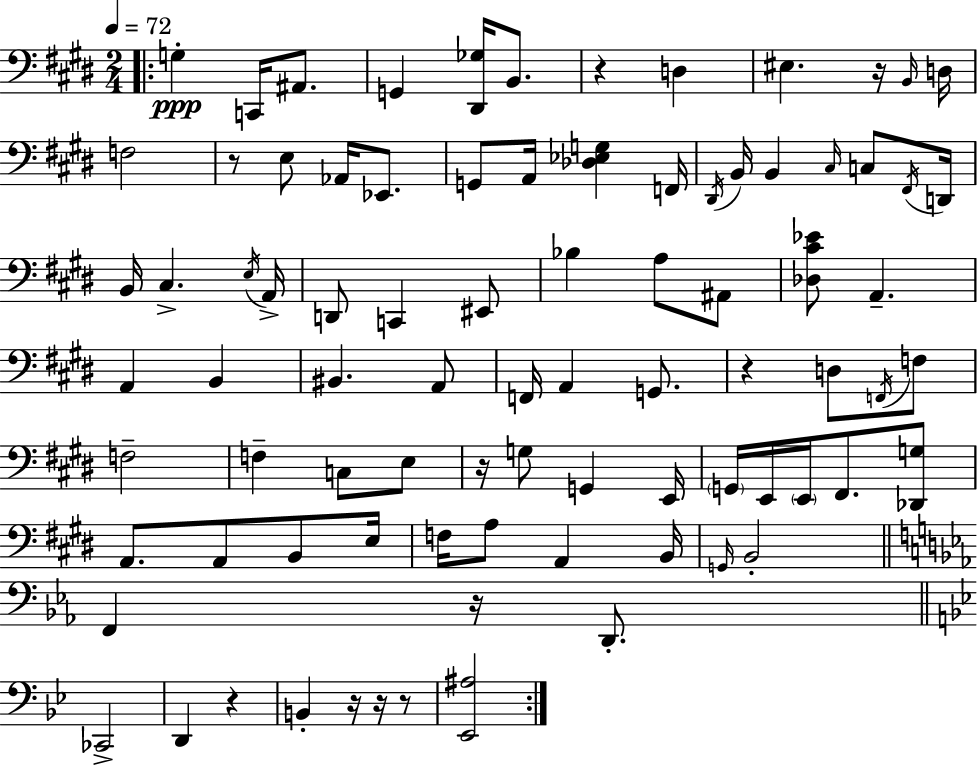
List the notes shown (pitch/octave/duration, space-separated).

G3/q C2/s A#2/e. G2/q [D#2,Gb3]/s B2/e. R/q D3/q E#3/q. R/s {B2/s} D3/s F3/h R/e E3/e Ab2/s Eb2/e. G2/e A2/s [Db3,Eb3,G3]/q F2/s {D#2/s} B2/s B2/q {C#3/s} C3/e {F#2/s} D2/s B2/s C#3/q. {E3/s} A2/s D2/e C2/q E#2/e Bb3/q A3/e A#2/e [Db3,C#4,Eb4]/e A2/q. A2/q B2/q B#2/q. A2/e F2/s A2/q G2/e. R/q D3/e {F2/s} F3/e F3/h F3/q C3/e E3/e R/s G3/e G2/q E2/s G2/s E2/s E2/s F#2/e. [Db2,G3]/e A2/e. A2/e B2/e E3/s F3/s A3/e A2/q B2/s {G2/s} B2/h F2/q R/s D2/e. Cb2/h D2/q R/q B2/q R/s R/s R/e [Eb2,A#3]/h